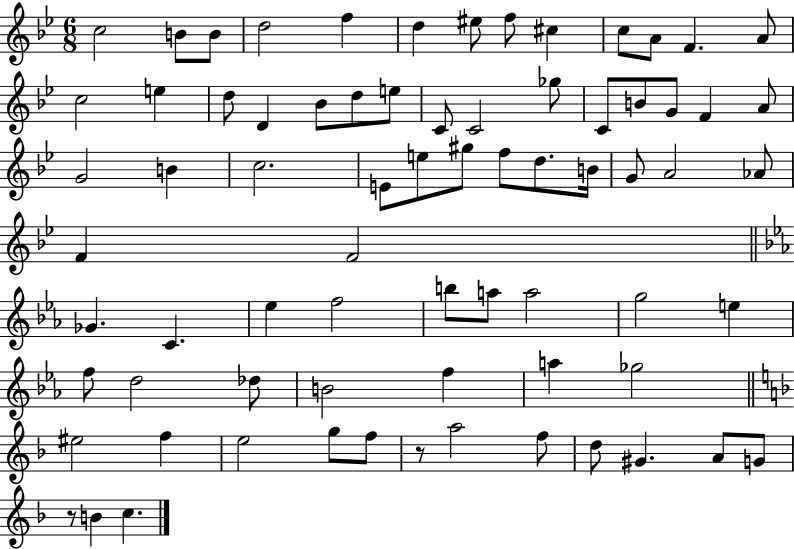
X:1
T:
M:6/8
L:1/8
K:Bb
c4 =B =B | d4 f2 | d2 ^e f ^c2 | c A F3 A |
c4 =e2 | d D2 B d =e | C C4 _g | C =B G F2 A |
G4 =B2 | c6 | =E =e ^g f d3/2 =B/2 | G A4 _A |
F2 F4 ||
K:Eb
_G3 C3 | e2 f4 | =b =a =a4 | g4 =e2 |
f d4 _d | =B4 f2 | =a2 _g4 ||
K:F
^e4 f2 | e4 g f | z a4 f | d ^G3 A =G |
z =B2 c3 |]